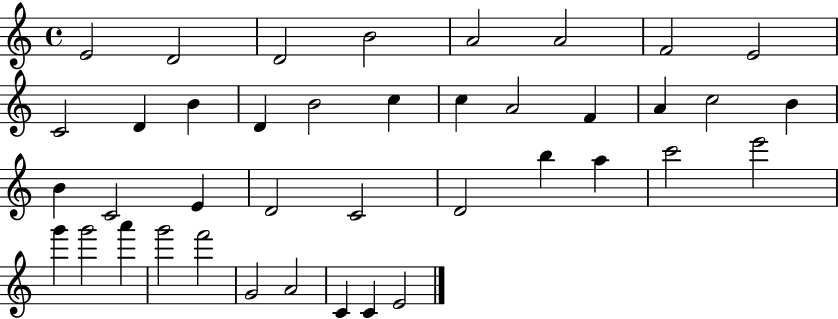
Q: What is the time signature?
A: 4/4